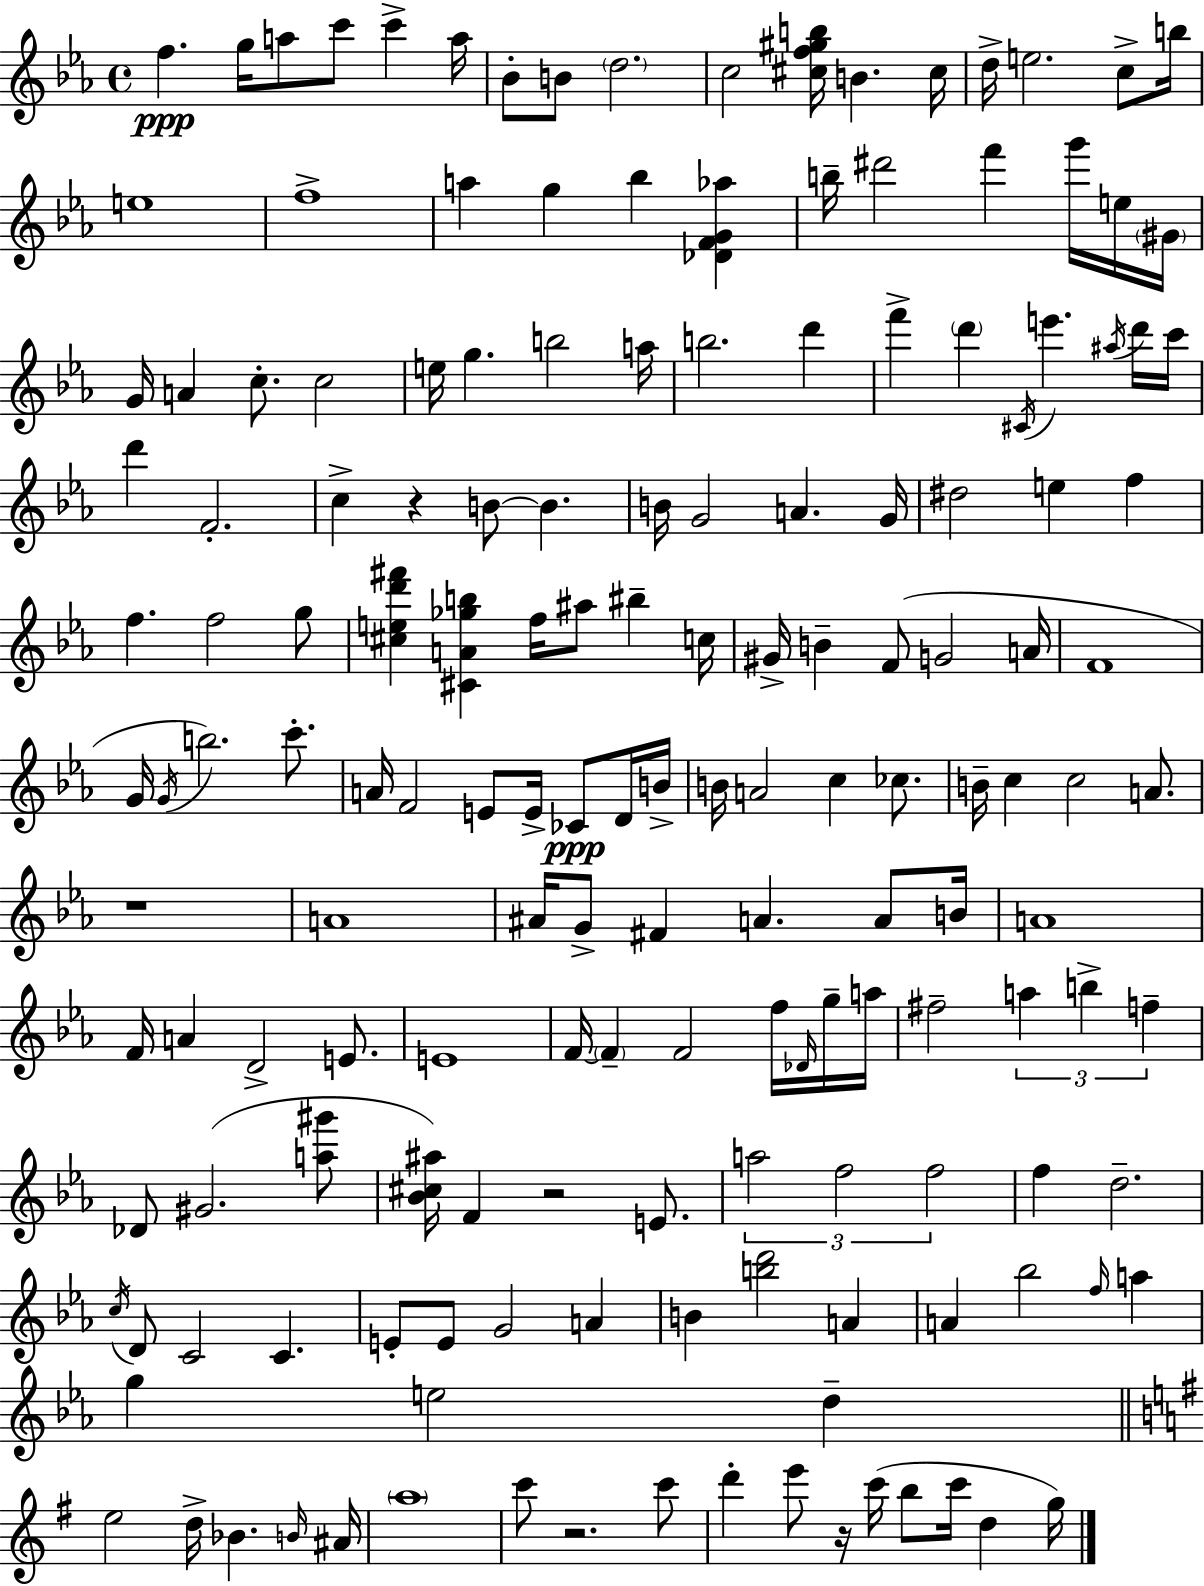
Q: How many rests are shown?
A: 5